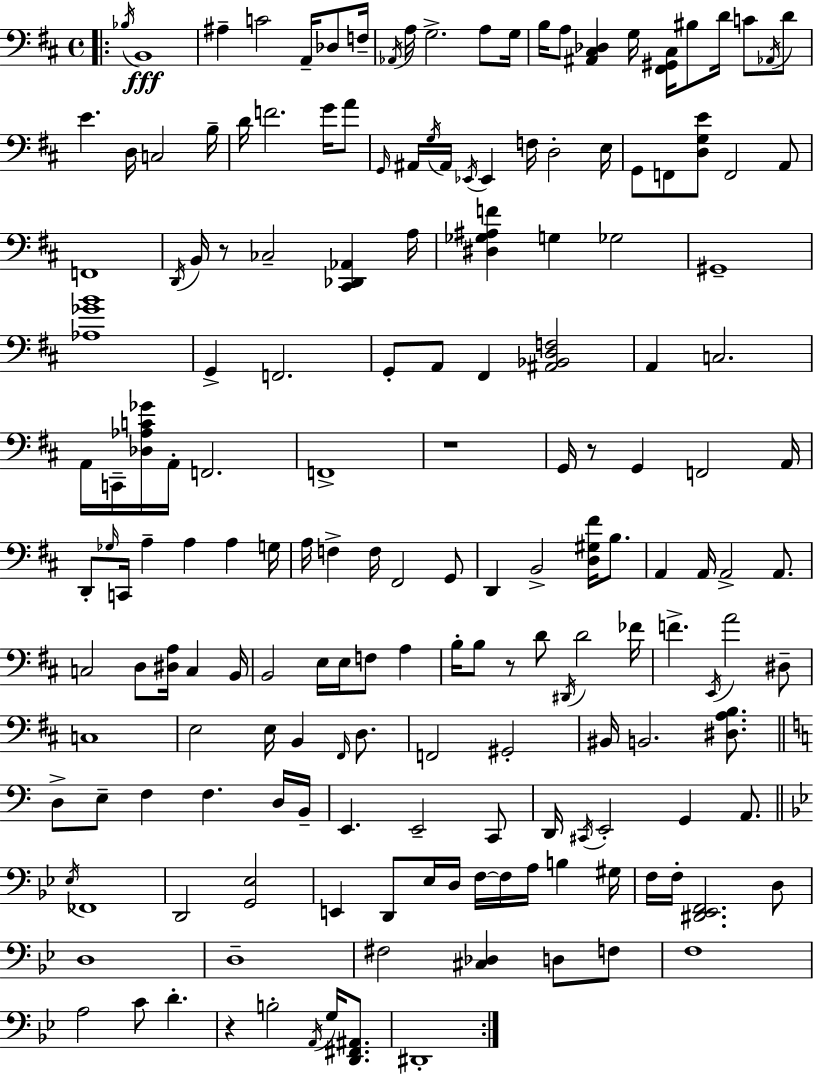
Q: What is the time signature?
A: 4/4